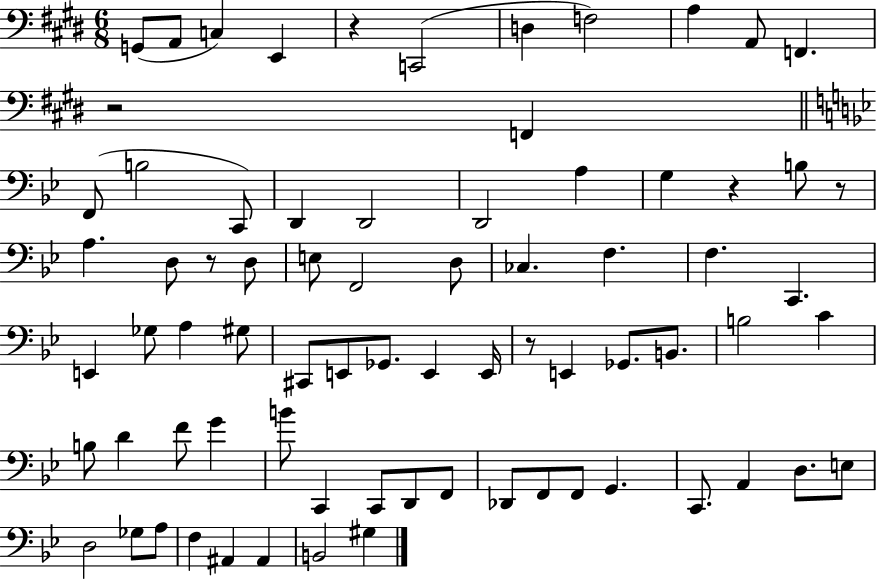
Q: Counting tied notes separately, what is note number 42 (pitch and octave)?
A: B2